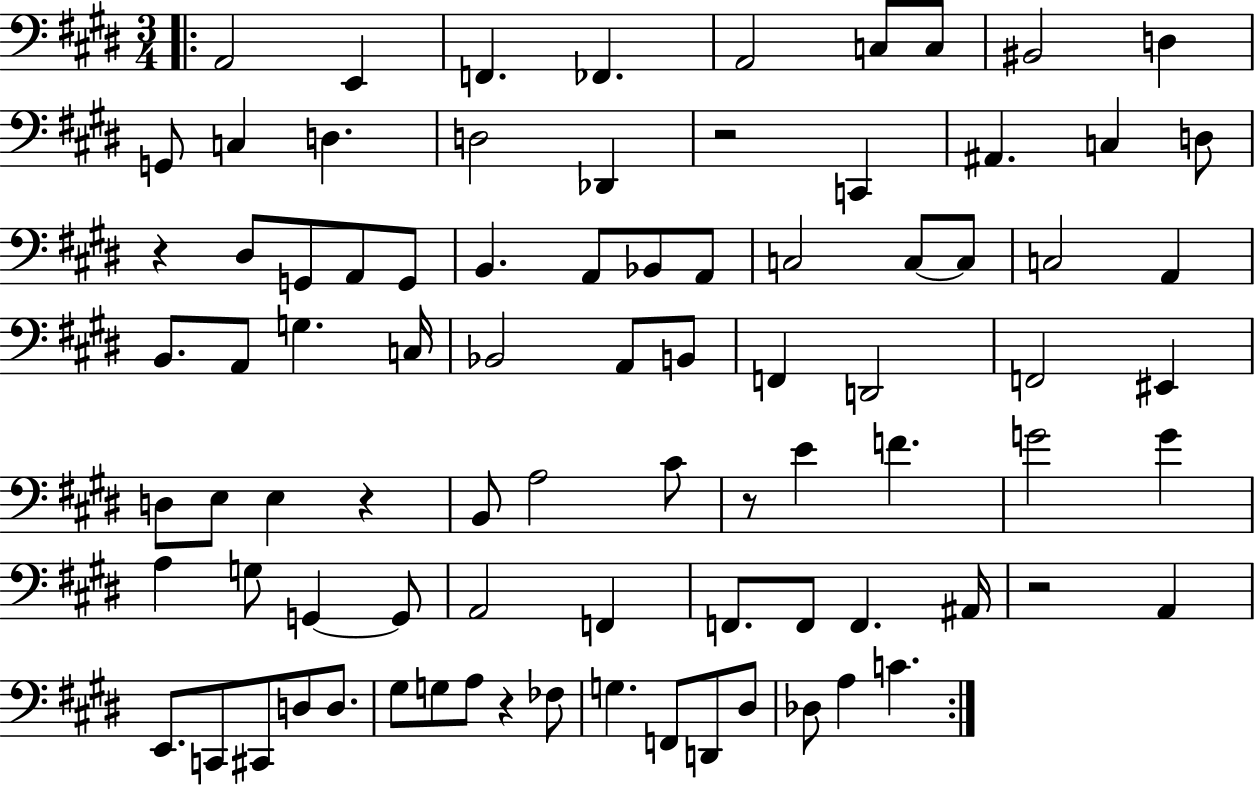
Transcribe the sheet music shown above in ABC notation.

X:1
T:
M:3/4
L:1/8
K:E clef=bass
|: A,,4 E,,2 | =F,,3 _F,,3 | A,,4 =C, =C, | ^B,,4 =D,2 |
=G,, =C,2 =D,3 | =D,4 _D,,2 | z4 =C,,2 | ^A,,3 =C,2 =D, |
z2 D, =G,, A,, =G,, | B,,3 A,, _B,, A,, | =C,4 =C,- =C, | =C,4 A,,2 |
B,,3/2 A,, =G,3 =C,/2 | _B,,4 A,, =B,, | =F,,2 =D,,4 | =F,,4 ^E,,2 |
=D, E, E,2 z2 | B,, A,4 C | z E2 =F3 | =G4 =G2 |
A,2 =G, =G,,2- =G,, | A,,4 =F,,2 | =F,,3/2 =F,, =F,,3 ^A,,/2 | z4 A,,2 |
E,,3/2 =C,, ^C,, =D, =D,3/2 | G, =G, A, z2 _F, | =G,3 =F,, =D,, ^D, | _D, A,2 =C3 :|